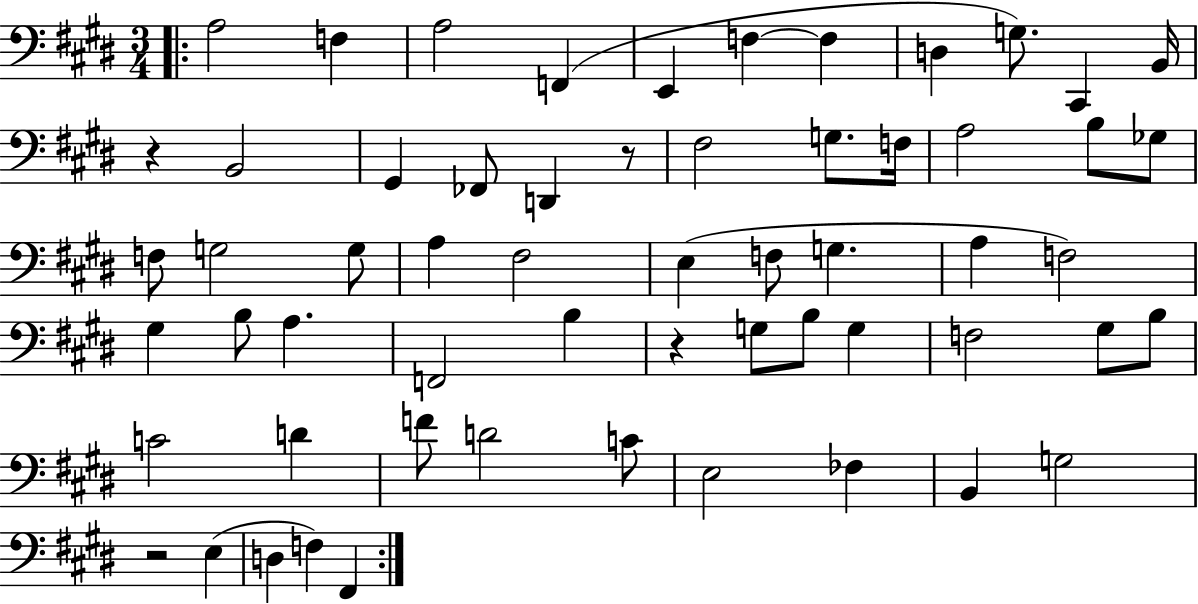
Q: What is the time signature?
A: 3/4